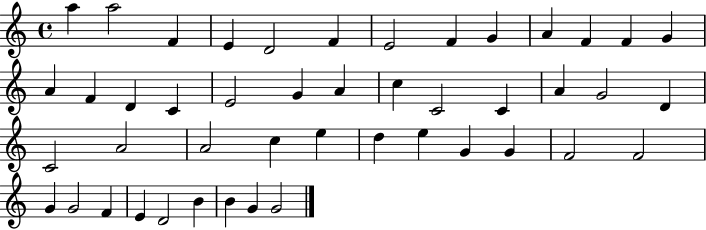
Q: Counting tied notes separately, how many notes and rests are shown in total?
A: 46